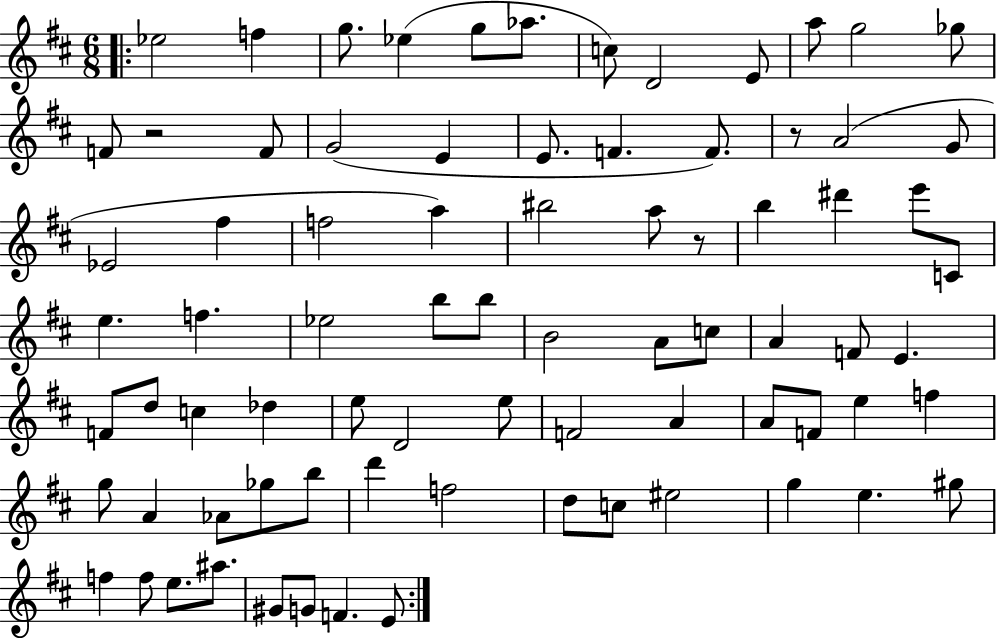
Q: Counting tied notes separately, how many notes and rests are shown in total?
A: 79